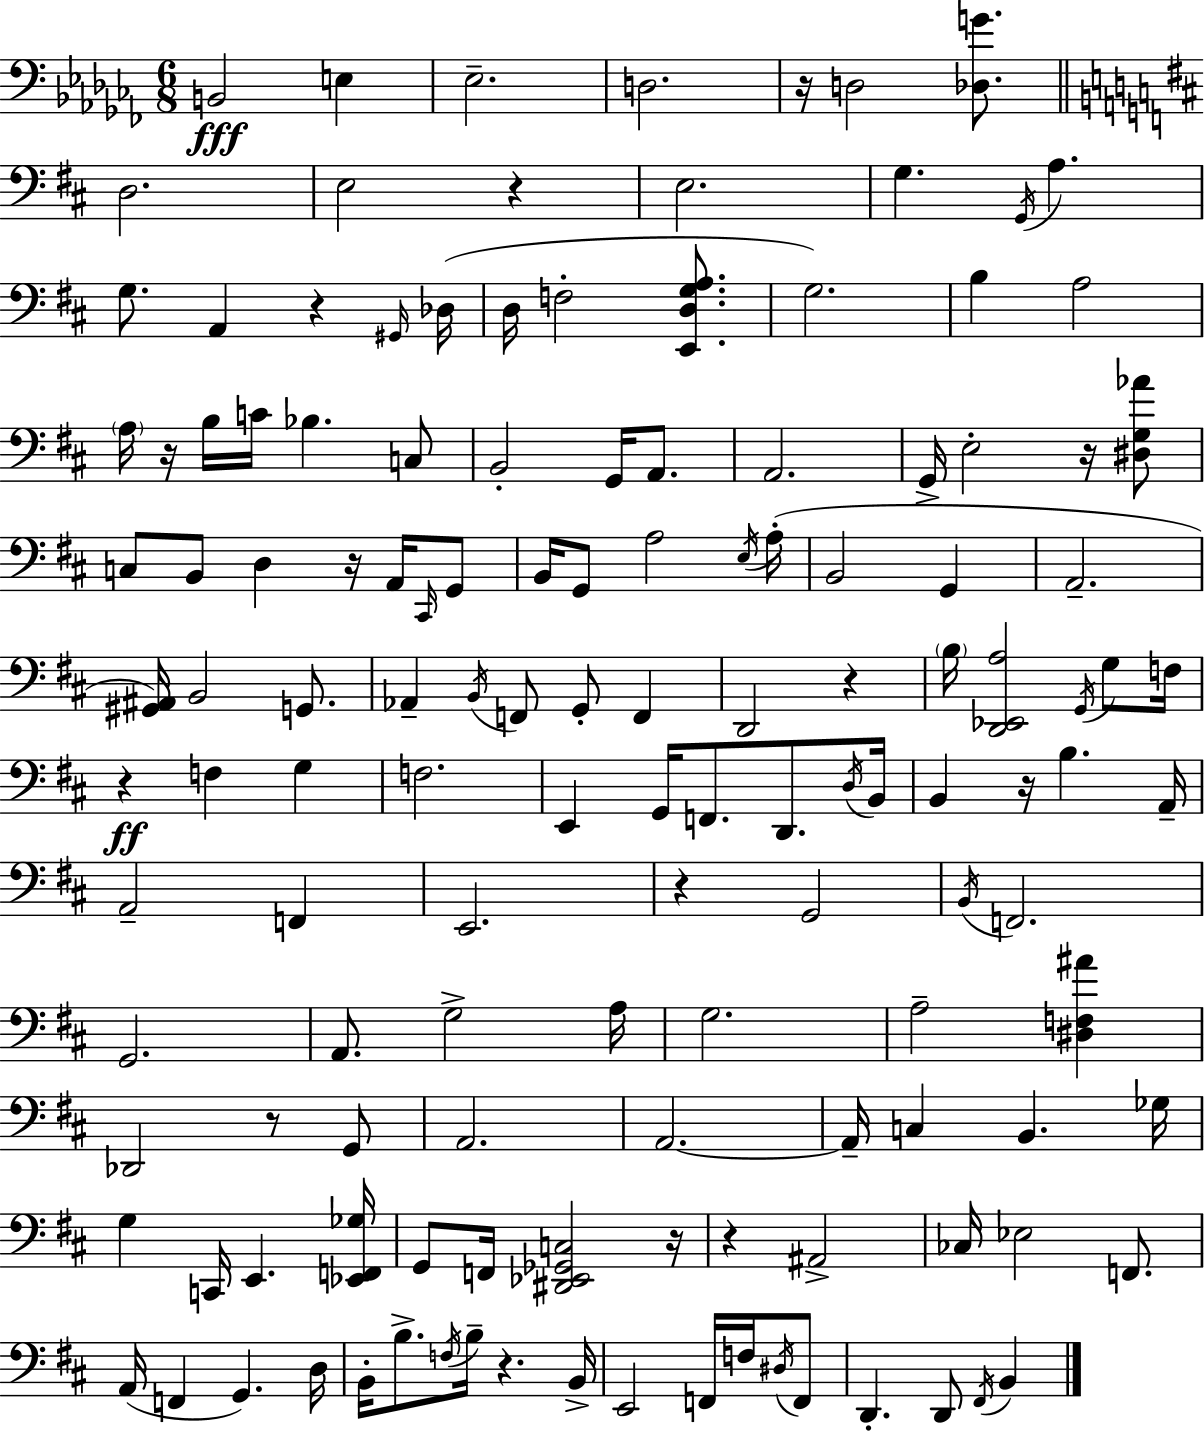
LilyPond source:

{
  \clef bass
  \numericTimeSignature
  \time 6/8
  \key aes \minor
  b,2\fff e4 | ees2.-- | d2. | r16 d2 <des g'>8. | \break \bar "||" \break \key b \minor d2. | e2 r4 | e2. | g4. \acciaccatura { g,16 } a4. | \break g8. a,4 r4 \grace { gis,16 }( des16 | d16 f2-. <e, d g a>8. | g2.) | b4 a2 | \break \parenthesize a16 r16 b16 c'16 bes4. c8 | b,2-. g,16 a,8. | a,2. | g,16-> e2-. r16 <dis g aes'>8 | \break c8 b,8 d4 r16 a,16 \grace { cis,16 } g,8 | b,16 g,8 a2 \acciaccatura { e16 } a16-.( | b,2 g,4 | a,2.-- | \break <gis, ais,>16) b,2 g,8. | aes,4-- \acciaccatura { b,16 } f,8 g,8-. f,4 | d,2 r4 | \parenthesize b16 <d, ees, a>2 \acciaccatura { g,16 } g8 f16 | \break r4\ff f4 g4 | f2. | e,4 g,16 f,8. d,8. \acciaccatura { d16 } b,16 | b,4 r16 b4. a,16-- | \break a,2-- f,4 | e,2. | r4 g,2 | \acciaccatura { b,16 } f,2. | \break g,2. | a,8. g2-> a16 | g2. | a2-- <dis f ais'>4 | \break des,2 r8 g,8 | a,2. | a,2.~ | a,16-- c4 b,4. ges16 | \break g4 c,16 e,4. <ees, f, ges>16 | g,8 f,16 <dis, ees, ges, c>2 r16 | r4 ais,2-> | ces16 ees2 f,8. | \break a,16( f,4 g,4.) d16 | b,16-. b8.-> \acciaccatura { f16 } b16-- r4. b,16-> | e,2 f,16 f16 \acciaccatura { dis16 } f,8 | d,4.-. d,8 \acciaccatura { fis,16 } b,4 | \break \bar "|."
}